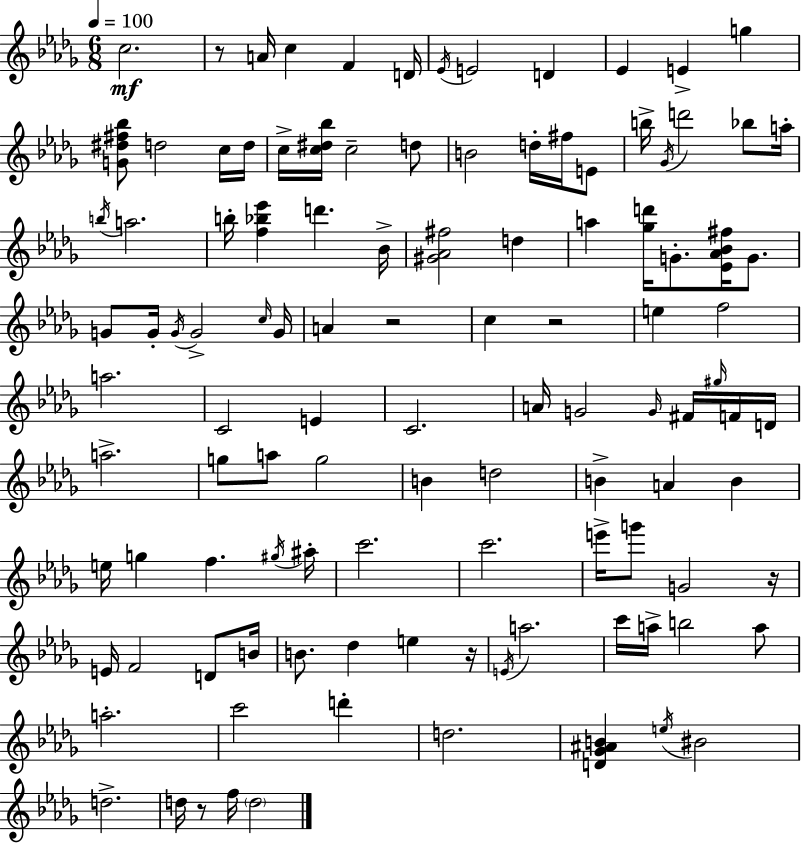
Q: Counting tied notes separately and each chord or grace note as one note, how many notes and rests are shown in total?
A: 111